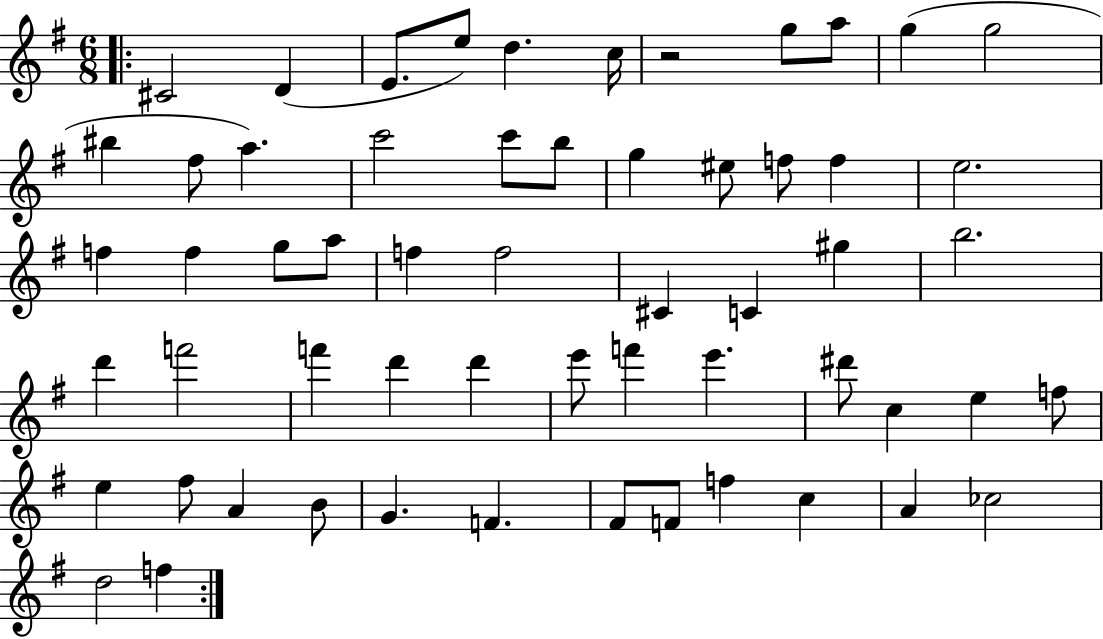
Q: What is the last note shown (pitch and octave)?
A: F5